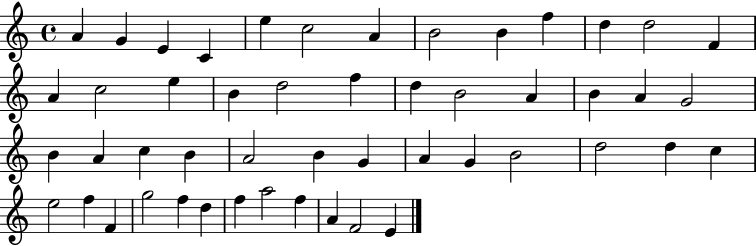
{
  \clef treble
  \time 4/4
  \defaultTimeSignature
  \key c \major
  a'4 g'4 e'4 c'4 | e''4 c''2 a'4 | b'2 b'4 f''4 | d''4 d''2 f'4 | \break a'4 c''2 e''4 | b'4 d''2 f''4 | d''4 b'2 a'4 | b'4 a'4 g'2 | \break b'4 a'4 c''4 b'4 | a'2 b'4 g'4 | a'4 g'4 b'2 | d''2 d''4 c''4 | \break e''2 f''4 f'4 | g''2 f''4 d''4 | f''4 a''2 f''4 | a'4 f'2 e'4 | \break \bar "|."
}